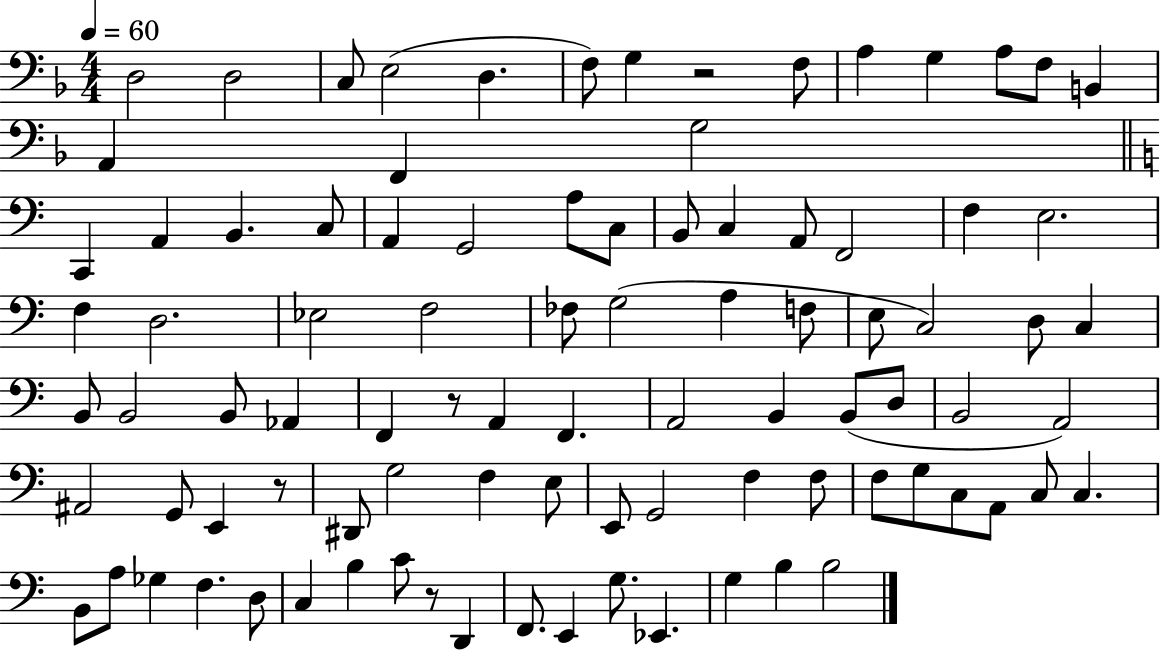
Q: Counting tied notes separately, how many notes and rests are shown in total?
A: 92